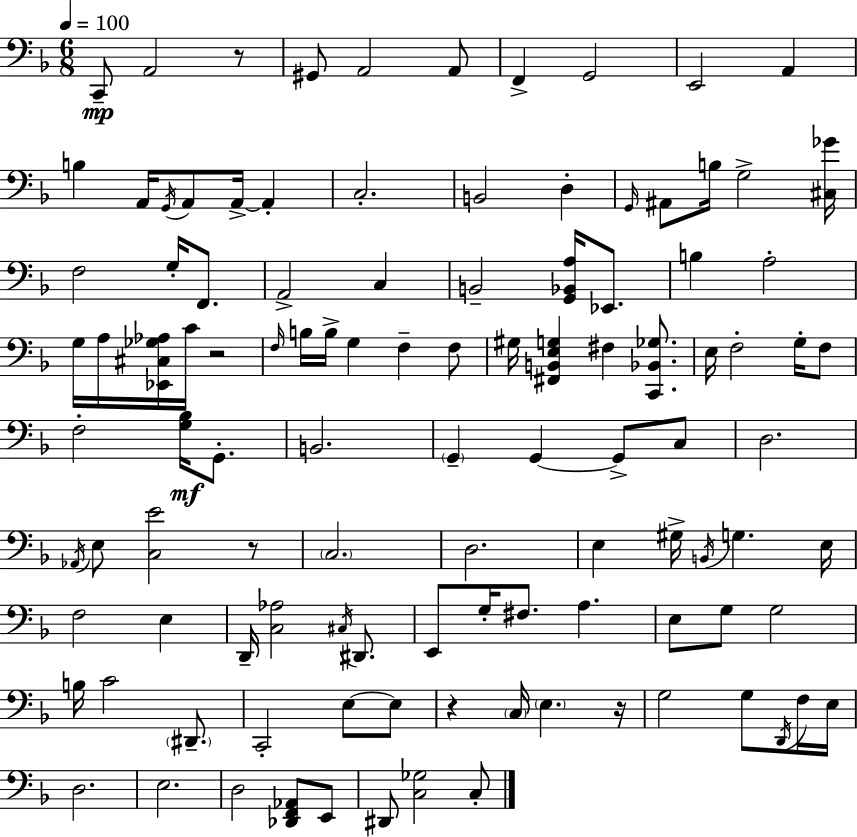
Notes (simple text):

C2/e A2/h R/e G#2/e A2/h A2/e F2/q G2/h E2/h A2/q B3/q A2/s {G2/s} A2/e A2/s A2/q C3/h. B2/h D3/q {G2/s} A#2/e B3/s G3/h [C#3,Gb4]/s F3/h G3/s F2/e. A2/h C3/q B2/h [G2,Bb2,A3]/s Eb2/e. B3/q A3/h G3/s A3/s [Eb2,C#3,Gb3,Ab3]/s C4/s R/h {F3/s} B3/s B3/s G3/q F3/q F3/e G#3/s [F#2,B2,E3,G3]/q F#3/q [C2,Bb2,Gb3]/e. E3/s F3/h G3/s F3/e F3/h [G3,Bb3]/s G2/e. B2/h. G2/q G2/q G2/e C3/e D3/h. {Ab2/s} E3/e [C3,E4]/h R/e C3/h. D3/h. E3/q G#3/s {B2/s} G3/q. E3/s F3/h E3/q D2/s [C3,Ab3]/h {C#3/s} D#2/e. E2/e G3/s F#3/e. A3/q. E3/e G3/e G3/h B3/s C4/h D#2/e. C2/h E3/e E3/e R/q C3/s E3/q. R/s G3/h G3/e {D2/s} F3/s E3/s D3/h. E3/h. D3/h [Db2,F2,Ab2]/e E2/e D#2/e [C3,Gb3]/h C3/e